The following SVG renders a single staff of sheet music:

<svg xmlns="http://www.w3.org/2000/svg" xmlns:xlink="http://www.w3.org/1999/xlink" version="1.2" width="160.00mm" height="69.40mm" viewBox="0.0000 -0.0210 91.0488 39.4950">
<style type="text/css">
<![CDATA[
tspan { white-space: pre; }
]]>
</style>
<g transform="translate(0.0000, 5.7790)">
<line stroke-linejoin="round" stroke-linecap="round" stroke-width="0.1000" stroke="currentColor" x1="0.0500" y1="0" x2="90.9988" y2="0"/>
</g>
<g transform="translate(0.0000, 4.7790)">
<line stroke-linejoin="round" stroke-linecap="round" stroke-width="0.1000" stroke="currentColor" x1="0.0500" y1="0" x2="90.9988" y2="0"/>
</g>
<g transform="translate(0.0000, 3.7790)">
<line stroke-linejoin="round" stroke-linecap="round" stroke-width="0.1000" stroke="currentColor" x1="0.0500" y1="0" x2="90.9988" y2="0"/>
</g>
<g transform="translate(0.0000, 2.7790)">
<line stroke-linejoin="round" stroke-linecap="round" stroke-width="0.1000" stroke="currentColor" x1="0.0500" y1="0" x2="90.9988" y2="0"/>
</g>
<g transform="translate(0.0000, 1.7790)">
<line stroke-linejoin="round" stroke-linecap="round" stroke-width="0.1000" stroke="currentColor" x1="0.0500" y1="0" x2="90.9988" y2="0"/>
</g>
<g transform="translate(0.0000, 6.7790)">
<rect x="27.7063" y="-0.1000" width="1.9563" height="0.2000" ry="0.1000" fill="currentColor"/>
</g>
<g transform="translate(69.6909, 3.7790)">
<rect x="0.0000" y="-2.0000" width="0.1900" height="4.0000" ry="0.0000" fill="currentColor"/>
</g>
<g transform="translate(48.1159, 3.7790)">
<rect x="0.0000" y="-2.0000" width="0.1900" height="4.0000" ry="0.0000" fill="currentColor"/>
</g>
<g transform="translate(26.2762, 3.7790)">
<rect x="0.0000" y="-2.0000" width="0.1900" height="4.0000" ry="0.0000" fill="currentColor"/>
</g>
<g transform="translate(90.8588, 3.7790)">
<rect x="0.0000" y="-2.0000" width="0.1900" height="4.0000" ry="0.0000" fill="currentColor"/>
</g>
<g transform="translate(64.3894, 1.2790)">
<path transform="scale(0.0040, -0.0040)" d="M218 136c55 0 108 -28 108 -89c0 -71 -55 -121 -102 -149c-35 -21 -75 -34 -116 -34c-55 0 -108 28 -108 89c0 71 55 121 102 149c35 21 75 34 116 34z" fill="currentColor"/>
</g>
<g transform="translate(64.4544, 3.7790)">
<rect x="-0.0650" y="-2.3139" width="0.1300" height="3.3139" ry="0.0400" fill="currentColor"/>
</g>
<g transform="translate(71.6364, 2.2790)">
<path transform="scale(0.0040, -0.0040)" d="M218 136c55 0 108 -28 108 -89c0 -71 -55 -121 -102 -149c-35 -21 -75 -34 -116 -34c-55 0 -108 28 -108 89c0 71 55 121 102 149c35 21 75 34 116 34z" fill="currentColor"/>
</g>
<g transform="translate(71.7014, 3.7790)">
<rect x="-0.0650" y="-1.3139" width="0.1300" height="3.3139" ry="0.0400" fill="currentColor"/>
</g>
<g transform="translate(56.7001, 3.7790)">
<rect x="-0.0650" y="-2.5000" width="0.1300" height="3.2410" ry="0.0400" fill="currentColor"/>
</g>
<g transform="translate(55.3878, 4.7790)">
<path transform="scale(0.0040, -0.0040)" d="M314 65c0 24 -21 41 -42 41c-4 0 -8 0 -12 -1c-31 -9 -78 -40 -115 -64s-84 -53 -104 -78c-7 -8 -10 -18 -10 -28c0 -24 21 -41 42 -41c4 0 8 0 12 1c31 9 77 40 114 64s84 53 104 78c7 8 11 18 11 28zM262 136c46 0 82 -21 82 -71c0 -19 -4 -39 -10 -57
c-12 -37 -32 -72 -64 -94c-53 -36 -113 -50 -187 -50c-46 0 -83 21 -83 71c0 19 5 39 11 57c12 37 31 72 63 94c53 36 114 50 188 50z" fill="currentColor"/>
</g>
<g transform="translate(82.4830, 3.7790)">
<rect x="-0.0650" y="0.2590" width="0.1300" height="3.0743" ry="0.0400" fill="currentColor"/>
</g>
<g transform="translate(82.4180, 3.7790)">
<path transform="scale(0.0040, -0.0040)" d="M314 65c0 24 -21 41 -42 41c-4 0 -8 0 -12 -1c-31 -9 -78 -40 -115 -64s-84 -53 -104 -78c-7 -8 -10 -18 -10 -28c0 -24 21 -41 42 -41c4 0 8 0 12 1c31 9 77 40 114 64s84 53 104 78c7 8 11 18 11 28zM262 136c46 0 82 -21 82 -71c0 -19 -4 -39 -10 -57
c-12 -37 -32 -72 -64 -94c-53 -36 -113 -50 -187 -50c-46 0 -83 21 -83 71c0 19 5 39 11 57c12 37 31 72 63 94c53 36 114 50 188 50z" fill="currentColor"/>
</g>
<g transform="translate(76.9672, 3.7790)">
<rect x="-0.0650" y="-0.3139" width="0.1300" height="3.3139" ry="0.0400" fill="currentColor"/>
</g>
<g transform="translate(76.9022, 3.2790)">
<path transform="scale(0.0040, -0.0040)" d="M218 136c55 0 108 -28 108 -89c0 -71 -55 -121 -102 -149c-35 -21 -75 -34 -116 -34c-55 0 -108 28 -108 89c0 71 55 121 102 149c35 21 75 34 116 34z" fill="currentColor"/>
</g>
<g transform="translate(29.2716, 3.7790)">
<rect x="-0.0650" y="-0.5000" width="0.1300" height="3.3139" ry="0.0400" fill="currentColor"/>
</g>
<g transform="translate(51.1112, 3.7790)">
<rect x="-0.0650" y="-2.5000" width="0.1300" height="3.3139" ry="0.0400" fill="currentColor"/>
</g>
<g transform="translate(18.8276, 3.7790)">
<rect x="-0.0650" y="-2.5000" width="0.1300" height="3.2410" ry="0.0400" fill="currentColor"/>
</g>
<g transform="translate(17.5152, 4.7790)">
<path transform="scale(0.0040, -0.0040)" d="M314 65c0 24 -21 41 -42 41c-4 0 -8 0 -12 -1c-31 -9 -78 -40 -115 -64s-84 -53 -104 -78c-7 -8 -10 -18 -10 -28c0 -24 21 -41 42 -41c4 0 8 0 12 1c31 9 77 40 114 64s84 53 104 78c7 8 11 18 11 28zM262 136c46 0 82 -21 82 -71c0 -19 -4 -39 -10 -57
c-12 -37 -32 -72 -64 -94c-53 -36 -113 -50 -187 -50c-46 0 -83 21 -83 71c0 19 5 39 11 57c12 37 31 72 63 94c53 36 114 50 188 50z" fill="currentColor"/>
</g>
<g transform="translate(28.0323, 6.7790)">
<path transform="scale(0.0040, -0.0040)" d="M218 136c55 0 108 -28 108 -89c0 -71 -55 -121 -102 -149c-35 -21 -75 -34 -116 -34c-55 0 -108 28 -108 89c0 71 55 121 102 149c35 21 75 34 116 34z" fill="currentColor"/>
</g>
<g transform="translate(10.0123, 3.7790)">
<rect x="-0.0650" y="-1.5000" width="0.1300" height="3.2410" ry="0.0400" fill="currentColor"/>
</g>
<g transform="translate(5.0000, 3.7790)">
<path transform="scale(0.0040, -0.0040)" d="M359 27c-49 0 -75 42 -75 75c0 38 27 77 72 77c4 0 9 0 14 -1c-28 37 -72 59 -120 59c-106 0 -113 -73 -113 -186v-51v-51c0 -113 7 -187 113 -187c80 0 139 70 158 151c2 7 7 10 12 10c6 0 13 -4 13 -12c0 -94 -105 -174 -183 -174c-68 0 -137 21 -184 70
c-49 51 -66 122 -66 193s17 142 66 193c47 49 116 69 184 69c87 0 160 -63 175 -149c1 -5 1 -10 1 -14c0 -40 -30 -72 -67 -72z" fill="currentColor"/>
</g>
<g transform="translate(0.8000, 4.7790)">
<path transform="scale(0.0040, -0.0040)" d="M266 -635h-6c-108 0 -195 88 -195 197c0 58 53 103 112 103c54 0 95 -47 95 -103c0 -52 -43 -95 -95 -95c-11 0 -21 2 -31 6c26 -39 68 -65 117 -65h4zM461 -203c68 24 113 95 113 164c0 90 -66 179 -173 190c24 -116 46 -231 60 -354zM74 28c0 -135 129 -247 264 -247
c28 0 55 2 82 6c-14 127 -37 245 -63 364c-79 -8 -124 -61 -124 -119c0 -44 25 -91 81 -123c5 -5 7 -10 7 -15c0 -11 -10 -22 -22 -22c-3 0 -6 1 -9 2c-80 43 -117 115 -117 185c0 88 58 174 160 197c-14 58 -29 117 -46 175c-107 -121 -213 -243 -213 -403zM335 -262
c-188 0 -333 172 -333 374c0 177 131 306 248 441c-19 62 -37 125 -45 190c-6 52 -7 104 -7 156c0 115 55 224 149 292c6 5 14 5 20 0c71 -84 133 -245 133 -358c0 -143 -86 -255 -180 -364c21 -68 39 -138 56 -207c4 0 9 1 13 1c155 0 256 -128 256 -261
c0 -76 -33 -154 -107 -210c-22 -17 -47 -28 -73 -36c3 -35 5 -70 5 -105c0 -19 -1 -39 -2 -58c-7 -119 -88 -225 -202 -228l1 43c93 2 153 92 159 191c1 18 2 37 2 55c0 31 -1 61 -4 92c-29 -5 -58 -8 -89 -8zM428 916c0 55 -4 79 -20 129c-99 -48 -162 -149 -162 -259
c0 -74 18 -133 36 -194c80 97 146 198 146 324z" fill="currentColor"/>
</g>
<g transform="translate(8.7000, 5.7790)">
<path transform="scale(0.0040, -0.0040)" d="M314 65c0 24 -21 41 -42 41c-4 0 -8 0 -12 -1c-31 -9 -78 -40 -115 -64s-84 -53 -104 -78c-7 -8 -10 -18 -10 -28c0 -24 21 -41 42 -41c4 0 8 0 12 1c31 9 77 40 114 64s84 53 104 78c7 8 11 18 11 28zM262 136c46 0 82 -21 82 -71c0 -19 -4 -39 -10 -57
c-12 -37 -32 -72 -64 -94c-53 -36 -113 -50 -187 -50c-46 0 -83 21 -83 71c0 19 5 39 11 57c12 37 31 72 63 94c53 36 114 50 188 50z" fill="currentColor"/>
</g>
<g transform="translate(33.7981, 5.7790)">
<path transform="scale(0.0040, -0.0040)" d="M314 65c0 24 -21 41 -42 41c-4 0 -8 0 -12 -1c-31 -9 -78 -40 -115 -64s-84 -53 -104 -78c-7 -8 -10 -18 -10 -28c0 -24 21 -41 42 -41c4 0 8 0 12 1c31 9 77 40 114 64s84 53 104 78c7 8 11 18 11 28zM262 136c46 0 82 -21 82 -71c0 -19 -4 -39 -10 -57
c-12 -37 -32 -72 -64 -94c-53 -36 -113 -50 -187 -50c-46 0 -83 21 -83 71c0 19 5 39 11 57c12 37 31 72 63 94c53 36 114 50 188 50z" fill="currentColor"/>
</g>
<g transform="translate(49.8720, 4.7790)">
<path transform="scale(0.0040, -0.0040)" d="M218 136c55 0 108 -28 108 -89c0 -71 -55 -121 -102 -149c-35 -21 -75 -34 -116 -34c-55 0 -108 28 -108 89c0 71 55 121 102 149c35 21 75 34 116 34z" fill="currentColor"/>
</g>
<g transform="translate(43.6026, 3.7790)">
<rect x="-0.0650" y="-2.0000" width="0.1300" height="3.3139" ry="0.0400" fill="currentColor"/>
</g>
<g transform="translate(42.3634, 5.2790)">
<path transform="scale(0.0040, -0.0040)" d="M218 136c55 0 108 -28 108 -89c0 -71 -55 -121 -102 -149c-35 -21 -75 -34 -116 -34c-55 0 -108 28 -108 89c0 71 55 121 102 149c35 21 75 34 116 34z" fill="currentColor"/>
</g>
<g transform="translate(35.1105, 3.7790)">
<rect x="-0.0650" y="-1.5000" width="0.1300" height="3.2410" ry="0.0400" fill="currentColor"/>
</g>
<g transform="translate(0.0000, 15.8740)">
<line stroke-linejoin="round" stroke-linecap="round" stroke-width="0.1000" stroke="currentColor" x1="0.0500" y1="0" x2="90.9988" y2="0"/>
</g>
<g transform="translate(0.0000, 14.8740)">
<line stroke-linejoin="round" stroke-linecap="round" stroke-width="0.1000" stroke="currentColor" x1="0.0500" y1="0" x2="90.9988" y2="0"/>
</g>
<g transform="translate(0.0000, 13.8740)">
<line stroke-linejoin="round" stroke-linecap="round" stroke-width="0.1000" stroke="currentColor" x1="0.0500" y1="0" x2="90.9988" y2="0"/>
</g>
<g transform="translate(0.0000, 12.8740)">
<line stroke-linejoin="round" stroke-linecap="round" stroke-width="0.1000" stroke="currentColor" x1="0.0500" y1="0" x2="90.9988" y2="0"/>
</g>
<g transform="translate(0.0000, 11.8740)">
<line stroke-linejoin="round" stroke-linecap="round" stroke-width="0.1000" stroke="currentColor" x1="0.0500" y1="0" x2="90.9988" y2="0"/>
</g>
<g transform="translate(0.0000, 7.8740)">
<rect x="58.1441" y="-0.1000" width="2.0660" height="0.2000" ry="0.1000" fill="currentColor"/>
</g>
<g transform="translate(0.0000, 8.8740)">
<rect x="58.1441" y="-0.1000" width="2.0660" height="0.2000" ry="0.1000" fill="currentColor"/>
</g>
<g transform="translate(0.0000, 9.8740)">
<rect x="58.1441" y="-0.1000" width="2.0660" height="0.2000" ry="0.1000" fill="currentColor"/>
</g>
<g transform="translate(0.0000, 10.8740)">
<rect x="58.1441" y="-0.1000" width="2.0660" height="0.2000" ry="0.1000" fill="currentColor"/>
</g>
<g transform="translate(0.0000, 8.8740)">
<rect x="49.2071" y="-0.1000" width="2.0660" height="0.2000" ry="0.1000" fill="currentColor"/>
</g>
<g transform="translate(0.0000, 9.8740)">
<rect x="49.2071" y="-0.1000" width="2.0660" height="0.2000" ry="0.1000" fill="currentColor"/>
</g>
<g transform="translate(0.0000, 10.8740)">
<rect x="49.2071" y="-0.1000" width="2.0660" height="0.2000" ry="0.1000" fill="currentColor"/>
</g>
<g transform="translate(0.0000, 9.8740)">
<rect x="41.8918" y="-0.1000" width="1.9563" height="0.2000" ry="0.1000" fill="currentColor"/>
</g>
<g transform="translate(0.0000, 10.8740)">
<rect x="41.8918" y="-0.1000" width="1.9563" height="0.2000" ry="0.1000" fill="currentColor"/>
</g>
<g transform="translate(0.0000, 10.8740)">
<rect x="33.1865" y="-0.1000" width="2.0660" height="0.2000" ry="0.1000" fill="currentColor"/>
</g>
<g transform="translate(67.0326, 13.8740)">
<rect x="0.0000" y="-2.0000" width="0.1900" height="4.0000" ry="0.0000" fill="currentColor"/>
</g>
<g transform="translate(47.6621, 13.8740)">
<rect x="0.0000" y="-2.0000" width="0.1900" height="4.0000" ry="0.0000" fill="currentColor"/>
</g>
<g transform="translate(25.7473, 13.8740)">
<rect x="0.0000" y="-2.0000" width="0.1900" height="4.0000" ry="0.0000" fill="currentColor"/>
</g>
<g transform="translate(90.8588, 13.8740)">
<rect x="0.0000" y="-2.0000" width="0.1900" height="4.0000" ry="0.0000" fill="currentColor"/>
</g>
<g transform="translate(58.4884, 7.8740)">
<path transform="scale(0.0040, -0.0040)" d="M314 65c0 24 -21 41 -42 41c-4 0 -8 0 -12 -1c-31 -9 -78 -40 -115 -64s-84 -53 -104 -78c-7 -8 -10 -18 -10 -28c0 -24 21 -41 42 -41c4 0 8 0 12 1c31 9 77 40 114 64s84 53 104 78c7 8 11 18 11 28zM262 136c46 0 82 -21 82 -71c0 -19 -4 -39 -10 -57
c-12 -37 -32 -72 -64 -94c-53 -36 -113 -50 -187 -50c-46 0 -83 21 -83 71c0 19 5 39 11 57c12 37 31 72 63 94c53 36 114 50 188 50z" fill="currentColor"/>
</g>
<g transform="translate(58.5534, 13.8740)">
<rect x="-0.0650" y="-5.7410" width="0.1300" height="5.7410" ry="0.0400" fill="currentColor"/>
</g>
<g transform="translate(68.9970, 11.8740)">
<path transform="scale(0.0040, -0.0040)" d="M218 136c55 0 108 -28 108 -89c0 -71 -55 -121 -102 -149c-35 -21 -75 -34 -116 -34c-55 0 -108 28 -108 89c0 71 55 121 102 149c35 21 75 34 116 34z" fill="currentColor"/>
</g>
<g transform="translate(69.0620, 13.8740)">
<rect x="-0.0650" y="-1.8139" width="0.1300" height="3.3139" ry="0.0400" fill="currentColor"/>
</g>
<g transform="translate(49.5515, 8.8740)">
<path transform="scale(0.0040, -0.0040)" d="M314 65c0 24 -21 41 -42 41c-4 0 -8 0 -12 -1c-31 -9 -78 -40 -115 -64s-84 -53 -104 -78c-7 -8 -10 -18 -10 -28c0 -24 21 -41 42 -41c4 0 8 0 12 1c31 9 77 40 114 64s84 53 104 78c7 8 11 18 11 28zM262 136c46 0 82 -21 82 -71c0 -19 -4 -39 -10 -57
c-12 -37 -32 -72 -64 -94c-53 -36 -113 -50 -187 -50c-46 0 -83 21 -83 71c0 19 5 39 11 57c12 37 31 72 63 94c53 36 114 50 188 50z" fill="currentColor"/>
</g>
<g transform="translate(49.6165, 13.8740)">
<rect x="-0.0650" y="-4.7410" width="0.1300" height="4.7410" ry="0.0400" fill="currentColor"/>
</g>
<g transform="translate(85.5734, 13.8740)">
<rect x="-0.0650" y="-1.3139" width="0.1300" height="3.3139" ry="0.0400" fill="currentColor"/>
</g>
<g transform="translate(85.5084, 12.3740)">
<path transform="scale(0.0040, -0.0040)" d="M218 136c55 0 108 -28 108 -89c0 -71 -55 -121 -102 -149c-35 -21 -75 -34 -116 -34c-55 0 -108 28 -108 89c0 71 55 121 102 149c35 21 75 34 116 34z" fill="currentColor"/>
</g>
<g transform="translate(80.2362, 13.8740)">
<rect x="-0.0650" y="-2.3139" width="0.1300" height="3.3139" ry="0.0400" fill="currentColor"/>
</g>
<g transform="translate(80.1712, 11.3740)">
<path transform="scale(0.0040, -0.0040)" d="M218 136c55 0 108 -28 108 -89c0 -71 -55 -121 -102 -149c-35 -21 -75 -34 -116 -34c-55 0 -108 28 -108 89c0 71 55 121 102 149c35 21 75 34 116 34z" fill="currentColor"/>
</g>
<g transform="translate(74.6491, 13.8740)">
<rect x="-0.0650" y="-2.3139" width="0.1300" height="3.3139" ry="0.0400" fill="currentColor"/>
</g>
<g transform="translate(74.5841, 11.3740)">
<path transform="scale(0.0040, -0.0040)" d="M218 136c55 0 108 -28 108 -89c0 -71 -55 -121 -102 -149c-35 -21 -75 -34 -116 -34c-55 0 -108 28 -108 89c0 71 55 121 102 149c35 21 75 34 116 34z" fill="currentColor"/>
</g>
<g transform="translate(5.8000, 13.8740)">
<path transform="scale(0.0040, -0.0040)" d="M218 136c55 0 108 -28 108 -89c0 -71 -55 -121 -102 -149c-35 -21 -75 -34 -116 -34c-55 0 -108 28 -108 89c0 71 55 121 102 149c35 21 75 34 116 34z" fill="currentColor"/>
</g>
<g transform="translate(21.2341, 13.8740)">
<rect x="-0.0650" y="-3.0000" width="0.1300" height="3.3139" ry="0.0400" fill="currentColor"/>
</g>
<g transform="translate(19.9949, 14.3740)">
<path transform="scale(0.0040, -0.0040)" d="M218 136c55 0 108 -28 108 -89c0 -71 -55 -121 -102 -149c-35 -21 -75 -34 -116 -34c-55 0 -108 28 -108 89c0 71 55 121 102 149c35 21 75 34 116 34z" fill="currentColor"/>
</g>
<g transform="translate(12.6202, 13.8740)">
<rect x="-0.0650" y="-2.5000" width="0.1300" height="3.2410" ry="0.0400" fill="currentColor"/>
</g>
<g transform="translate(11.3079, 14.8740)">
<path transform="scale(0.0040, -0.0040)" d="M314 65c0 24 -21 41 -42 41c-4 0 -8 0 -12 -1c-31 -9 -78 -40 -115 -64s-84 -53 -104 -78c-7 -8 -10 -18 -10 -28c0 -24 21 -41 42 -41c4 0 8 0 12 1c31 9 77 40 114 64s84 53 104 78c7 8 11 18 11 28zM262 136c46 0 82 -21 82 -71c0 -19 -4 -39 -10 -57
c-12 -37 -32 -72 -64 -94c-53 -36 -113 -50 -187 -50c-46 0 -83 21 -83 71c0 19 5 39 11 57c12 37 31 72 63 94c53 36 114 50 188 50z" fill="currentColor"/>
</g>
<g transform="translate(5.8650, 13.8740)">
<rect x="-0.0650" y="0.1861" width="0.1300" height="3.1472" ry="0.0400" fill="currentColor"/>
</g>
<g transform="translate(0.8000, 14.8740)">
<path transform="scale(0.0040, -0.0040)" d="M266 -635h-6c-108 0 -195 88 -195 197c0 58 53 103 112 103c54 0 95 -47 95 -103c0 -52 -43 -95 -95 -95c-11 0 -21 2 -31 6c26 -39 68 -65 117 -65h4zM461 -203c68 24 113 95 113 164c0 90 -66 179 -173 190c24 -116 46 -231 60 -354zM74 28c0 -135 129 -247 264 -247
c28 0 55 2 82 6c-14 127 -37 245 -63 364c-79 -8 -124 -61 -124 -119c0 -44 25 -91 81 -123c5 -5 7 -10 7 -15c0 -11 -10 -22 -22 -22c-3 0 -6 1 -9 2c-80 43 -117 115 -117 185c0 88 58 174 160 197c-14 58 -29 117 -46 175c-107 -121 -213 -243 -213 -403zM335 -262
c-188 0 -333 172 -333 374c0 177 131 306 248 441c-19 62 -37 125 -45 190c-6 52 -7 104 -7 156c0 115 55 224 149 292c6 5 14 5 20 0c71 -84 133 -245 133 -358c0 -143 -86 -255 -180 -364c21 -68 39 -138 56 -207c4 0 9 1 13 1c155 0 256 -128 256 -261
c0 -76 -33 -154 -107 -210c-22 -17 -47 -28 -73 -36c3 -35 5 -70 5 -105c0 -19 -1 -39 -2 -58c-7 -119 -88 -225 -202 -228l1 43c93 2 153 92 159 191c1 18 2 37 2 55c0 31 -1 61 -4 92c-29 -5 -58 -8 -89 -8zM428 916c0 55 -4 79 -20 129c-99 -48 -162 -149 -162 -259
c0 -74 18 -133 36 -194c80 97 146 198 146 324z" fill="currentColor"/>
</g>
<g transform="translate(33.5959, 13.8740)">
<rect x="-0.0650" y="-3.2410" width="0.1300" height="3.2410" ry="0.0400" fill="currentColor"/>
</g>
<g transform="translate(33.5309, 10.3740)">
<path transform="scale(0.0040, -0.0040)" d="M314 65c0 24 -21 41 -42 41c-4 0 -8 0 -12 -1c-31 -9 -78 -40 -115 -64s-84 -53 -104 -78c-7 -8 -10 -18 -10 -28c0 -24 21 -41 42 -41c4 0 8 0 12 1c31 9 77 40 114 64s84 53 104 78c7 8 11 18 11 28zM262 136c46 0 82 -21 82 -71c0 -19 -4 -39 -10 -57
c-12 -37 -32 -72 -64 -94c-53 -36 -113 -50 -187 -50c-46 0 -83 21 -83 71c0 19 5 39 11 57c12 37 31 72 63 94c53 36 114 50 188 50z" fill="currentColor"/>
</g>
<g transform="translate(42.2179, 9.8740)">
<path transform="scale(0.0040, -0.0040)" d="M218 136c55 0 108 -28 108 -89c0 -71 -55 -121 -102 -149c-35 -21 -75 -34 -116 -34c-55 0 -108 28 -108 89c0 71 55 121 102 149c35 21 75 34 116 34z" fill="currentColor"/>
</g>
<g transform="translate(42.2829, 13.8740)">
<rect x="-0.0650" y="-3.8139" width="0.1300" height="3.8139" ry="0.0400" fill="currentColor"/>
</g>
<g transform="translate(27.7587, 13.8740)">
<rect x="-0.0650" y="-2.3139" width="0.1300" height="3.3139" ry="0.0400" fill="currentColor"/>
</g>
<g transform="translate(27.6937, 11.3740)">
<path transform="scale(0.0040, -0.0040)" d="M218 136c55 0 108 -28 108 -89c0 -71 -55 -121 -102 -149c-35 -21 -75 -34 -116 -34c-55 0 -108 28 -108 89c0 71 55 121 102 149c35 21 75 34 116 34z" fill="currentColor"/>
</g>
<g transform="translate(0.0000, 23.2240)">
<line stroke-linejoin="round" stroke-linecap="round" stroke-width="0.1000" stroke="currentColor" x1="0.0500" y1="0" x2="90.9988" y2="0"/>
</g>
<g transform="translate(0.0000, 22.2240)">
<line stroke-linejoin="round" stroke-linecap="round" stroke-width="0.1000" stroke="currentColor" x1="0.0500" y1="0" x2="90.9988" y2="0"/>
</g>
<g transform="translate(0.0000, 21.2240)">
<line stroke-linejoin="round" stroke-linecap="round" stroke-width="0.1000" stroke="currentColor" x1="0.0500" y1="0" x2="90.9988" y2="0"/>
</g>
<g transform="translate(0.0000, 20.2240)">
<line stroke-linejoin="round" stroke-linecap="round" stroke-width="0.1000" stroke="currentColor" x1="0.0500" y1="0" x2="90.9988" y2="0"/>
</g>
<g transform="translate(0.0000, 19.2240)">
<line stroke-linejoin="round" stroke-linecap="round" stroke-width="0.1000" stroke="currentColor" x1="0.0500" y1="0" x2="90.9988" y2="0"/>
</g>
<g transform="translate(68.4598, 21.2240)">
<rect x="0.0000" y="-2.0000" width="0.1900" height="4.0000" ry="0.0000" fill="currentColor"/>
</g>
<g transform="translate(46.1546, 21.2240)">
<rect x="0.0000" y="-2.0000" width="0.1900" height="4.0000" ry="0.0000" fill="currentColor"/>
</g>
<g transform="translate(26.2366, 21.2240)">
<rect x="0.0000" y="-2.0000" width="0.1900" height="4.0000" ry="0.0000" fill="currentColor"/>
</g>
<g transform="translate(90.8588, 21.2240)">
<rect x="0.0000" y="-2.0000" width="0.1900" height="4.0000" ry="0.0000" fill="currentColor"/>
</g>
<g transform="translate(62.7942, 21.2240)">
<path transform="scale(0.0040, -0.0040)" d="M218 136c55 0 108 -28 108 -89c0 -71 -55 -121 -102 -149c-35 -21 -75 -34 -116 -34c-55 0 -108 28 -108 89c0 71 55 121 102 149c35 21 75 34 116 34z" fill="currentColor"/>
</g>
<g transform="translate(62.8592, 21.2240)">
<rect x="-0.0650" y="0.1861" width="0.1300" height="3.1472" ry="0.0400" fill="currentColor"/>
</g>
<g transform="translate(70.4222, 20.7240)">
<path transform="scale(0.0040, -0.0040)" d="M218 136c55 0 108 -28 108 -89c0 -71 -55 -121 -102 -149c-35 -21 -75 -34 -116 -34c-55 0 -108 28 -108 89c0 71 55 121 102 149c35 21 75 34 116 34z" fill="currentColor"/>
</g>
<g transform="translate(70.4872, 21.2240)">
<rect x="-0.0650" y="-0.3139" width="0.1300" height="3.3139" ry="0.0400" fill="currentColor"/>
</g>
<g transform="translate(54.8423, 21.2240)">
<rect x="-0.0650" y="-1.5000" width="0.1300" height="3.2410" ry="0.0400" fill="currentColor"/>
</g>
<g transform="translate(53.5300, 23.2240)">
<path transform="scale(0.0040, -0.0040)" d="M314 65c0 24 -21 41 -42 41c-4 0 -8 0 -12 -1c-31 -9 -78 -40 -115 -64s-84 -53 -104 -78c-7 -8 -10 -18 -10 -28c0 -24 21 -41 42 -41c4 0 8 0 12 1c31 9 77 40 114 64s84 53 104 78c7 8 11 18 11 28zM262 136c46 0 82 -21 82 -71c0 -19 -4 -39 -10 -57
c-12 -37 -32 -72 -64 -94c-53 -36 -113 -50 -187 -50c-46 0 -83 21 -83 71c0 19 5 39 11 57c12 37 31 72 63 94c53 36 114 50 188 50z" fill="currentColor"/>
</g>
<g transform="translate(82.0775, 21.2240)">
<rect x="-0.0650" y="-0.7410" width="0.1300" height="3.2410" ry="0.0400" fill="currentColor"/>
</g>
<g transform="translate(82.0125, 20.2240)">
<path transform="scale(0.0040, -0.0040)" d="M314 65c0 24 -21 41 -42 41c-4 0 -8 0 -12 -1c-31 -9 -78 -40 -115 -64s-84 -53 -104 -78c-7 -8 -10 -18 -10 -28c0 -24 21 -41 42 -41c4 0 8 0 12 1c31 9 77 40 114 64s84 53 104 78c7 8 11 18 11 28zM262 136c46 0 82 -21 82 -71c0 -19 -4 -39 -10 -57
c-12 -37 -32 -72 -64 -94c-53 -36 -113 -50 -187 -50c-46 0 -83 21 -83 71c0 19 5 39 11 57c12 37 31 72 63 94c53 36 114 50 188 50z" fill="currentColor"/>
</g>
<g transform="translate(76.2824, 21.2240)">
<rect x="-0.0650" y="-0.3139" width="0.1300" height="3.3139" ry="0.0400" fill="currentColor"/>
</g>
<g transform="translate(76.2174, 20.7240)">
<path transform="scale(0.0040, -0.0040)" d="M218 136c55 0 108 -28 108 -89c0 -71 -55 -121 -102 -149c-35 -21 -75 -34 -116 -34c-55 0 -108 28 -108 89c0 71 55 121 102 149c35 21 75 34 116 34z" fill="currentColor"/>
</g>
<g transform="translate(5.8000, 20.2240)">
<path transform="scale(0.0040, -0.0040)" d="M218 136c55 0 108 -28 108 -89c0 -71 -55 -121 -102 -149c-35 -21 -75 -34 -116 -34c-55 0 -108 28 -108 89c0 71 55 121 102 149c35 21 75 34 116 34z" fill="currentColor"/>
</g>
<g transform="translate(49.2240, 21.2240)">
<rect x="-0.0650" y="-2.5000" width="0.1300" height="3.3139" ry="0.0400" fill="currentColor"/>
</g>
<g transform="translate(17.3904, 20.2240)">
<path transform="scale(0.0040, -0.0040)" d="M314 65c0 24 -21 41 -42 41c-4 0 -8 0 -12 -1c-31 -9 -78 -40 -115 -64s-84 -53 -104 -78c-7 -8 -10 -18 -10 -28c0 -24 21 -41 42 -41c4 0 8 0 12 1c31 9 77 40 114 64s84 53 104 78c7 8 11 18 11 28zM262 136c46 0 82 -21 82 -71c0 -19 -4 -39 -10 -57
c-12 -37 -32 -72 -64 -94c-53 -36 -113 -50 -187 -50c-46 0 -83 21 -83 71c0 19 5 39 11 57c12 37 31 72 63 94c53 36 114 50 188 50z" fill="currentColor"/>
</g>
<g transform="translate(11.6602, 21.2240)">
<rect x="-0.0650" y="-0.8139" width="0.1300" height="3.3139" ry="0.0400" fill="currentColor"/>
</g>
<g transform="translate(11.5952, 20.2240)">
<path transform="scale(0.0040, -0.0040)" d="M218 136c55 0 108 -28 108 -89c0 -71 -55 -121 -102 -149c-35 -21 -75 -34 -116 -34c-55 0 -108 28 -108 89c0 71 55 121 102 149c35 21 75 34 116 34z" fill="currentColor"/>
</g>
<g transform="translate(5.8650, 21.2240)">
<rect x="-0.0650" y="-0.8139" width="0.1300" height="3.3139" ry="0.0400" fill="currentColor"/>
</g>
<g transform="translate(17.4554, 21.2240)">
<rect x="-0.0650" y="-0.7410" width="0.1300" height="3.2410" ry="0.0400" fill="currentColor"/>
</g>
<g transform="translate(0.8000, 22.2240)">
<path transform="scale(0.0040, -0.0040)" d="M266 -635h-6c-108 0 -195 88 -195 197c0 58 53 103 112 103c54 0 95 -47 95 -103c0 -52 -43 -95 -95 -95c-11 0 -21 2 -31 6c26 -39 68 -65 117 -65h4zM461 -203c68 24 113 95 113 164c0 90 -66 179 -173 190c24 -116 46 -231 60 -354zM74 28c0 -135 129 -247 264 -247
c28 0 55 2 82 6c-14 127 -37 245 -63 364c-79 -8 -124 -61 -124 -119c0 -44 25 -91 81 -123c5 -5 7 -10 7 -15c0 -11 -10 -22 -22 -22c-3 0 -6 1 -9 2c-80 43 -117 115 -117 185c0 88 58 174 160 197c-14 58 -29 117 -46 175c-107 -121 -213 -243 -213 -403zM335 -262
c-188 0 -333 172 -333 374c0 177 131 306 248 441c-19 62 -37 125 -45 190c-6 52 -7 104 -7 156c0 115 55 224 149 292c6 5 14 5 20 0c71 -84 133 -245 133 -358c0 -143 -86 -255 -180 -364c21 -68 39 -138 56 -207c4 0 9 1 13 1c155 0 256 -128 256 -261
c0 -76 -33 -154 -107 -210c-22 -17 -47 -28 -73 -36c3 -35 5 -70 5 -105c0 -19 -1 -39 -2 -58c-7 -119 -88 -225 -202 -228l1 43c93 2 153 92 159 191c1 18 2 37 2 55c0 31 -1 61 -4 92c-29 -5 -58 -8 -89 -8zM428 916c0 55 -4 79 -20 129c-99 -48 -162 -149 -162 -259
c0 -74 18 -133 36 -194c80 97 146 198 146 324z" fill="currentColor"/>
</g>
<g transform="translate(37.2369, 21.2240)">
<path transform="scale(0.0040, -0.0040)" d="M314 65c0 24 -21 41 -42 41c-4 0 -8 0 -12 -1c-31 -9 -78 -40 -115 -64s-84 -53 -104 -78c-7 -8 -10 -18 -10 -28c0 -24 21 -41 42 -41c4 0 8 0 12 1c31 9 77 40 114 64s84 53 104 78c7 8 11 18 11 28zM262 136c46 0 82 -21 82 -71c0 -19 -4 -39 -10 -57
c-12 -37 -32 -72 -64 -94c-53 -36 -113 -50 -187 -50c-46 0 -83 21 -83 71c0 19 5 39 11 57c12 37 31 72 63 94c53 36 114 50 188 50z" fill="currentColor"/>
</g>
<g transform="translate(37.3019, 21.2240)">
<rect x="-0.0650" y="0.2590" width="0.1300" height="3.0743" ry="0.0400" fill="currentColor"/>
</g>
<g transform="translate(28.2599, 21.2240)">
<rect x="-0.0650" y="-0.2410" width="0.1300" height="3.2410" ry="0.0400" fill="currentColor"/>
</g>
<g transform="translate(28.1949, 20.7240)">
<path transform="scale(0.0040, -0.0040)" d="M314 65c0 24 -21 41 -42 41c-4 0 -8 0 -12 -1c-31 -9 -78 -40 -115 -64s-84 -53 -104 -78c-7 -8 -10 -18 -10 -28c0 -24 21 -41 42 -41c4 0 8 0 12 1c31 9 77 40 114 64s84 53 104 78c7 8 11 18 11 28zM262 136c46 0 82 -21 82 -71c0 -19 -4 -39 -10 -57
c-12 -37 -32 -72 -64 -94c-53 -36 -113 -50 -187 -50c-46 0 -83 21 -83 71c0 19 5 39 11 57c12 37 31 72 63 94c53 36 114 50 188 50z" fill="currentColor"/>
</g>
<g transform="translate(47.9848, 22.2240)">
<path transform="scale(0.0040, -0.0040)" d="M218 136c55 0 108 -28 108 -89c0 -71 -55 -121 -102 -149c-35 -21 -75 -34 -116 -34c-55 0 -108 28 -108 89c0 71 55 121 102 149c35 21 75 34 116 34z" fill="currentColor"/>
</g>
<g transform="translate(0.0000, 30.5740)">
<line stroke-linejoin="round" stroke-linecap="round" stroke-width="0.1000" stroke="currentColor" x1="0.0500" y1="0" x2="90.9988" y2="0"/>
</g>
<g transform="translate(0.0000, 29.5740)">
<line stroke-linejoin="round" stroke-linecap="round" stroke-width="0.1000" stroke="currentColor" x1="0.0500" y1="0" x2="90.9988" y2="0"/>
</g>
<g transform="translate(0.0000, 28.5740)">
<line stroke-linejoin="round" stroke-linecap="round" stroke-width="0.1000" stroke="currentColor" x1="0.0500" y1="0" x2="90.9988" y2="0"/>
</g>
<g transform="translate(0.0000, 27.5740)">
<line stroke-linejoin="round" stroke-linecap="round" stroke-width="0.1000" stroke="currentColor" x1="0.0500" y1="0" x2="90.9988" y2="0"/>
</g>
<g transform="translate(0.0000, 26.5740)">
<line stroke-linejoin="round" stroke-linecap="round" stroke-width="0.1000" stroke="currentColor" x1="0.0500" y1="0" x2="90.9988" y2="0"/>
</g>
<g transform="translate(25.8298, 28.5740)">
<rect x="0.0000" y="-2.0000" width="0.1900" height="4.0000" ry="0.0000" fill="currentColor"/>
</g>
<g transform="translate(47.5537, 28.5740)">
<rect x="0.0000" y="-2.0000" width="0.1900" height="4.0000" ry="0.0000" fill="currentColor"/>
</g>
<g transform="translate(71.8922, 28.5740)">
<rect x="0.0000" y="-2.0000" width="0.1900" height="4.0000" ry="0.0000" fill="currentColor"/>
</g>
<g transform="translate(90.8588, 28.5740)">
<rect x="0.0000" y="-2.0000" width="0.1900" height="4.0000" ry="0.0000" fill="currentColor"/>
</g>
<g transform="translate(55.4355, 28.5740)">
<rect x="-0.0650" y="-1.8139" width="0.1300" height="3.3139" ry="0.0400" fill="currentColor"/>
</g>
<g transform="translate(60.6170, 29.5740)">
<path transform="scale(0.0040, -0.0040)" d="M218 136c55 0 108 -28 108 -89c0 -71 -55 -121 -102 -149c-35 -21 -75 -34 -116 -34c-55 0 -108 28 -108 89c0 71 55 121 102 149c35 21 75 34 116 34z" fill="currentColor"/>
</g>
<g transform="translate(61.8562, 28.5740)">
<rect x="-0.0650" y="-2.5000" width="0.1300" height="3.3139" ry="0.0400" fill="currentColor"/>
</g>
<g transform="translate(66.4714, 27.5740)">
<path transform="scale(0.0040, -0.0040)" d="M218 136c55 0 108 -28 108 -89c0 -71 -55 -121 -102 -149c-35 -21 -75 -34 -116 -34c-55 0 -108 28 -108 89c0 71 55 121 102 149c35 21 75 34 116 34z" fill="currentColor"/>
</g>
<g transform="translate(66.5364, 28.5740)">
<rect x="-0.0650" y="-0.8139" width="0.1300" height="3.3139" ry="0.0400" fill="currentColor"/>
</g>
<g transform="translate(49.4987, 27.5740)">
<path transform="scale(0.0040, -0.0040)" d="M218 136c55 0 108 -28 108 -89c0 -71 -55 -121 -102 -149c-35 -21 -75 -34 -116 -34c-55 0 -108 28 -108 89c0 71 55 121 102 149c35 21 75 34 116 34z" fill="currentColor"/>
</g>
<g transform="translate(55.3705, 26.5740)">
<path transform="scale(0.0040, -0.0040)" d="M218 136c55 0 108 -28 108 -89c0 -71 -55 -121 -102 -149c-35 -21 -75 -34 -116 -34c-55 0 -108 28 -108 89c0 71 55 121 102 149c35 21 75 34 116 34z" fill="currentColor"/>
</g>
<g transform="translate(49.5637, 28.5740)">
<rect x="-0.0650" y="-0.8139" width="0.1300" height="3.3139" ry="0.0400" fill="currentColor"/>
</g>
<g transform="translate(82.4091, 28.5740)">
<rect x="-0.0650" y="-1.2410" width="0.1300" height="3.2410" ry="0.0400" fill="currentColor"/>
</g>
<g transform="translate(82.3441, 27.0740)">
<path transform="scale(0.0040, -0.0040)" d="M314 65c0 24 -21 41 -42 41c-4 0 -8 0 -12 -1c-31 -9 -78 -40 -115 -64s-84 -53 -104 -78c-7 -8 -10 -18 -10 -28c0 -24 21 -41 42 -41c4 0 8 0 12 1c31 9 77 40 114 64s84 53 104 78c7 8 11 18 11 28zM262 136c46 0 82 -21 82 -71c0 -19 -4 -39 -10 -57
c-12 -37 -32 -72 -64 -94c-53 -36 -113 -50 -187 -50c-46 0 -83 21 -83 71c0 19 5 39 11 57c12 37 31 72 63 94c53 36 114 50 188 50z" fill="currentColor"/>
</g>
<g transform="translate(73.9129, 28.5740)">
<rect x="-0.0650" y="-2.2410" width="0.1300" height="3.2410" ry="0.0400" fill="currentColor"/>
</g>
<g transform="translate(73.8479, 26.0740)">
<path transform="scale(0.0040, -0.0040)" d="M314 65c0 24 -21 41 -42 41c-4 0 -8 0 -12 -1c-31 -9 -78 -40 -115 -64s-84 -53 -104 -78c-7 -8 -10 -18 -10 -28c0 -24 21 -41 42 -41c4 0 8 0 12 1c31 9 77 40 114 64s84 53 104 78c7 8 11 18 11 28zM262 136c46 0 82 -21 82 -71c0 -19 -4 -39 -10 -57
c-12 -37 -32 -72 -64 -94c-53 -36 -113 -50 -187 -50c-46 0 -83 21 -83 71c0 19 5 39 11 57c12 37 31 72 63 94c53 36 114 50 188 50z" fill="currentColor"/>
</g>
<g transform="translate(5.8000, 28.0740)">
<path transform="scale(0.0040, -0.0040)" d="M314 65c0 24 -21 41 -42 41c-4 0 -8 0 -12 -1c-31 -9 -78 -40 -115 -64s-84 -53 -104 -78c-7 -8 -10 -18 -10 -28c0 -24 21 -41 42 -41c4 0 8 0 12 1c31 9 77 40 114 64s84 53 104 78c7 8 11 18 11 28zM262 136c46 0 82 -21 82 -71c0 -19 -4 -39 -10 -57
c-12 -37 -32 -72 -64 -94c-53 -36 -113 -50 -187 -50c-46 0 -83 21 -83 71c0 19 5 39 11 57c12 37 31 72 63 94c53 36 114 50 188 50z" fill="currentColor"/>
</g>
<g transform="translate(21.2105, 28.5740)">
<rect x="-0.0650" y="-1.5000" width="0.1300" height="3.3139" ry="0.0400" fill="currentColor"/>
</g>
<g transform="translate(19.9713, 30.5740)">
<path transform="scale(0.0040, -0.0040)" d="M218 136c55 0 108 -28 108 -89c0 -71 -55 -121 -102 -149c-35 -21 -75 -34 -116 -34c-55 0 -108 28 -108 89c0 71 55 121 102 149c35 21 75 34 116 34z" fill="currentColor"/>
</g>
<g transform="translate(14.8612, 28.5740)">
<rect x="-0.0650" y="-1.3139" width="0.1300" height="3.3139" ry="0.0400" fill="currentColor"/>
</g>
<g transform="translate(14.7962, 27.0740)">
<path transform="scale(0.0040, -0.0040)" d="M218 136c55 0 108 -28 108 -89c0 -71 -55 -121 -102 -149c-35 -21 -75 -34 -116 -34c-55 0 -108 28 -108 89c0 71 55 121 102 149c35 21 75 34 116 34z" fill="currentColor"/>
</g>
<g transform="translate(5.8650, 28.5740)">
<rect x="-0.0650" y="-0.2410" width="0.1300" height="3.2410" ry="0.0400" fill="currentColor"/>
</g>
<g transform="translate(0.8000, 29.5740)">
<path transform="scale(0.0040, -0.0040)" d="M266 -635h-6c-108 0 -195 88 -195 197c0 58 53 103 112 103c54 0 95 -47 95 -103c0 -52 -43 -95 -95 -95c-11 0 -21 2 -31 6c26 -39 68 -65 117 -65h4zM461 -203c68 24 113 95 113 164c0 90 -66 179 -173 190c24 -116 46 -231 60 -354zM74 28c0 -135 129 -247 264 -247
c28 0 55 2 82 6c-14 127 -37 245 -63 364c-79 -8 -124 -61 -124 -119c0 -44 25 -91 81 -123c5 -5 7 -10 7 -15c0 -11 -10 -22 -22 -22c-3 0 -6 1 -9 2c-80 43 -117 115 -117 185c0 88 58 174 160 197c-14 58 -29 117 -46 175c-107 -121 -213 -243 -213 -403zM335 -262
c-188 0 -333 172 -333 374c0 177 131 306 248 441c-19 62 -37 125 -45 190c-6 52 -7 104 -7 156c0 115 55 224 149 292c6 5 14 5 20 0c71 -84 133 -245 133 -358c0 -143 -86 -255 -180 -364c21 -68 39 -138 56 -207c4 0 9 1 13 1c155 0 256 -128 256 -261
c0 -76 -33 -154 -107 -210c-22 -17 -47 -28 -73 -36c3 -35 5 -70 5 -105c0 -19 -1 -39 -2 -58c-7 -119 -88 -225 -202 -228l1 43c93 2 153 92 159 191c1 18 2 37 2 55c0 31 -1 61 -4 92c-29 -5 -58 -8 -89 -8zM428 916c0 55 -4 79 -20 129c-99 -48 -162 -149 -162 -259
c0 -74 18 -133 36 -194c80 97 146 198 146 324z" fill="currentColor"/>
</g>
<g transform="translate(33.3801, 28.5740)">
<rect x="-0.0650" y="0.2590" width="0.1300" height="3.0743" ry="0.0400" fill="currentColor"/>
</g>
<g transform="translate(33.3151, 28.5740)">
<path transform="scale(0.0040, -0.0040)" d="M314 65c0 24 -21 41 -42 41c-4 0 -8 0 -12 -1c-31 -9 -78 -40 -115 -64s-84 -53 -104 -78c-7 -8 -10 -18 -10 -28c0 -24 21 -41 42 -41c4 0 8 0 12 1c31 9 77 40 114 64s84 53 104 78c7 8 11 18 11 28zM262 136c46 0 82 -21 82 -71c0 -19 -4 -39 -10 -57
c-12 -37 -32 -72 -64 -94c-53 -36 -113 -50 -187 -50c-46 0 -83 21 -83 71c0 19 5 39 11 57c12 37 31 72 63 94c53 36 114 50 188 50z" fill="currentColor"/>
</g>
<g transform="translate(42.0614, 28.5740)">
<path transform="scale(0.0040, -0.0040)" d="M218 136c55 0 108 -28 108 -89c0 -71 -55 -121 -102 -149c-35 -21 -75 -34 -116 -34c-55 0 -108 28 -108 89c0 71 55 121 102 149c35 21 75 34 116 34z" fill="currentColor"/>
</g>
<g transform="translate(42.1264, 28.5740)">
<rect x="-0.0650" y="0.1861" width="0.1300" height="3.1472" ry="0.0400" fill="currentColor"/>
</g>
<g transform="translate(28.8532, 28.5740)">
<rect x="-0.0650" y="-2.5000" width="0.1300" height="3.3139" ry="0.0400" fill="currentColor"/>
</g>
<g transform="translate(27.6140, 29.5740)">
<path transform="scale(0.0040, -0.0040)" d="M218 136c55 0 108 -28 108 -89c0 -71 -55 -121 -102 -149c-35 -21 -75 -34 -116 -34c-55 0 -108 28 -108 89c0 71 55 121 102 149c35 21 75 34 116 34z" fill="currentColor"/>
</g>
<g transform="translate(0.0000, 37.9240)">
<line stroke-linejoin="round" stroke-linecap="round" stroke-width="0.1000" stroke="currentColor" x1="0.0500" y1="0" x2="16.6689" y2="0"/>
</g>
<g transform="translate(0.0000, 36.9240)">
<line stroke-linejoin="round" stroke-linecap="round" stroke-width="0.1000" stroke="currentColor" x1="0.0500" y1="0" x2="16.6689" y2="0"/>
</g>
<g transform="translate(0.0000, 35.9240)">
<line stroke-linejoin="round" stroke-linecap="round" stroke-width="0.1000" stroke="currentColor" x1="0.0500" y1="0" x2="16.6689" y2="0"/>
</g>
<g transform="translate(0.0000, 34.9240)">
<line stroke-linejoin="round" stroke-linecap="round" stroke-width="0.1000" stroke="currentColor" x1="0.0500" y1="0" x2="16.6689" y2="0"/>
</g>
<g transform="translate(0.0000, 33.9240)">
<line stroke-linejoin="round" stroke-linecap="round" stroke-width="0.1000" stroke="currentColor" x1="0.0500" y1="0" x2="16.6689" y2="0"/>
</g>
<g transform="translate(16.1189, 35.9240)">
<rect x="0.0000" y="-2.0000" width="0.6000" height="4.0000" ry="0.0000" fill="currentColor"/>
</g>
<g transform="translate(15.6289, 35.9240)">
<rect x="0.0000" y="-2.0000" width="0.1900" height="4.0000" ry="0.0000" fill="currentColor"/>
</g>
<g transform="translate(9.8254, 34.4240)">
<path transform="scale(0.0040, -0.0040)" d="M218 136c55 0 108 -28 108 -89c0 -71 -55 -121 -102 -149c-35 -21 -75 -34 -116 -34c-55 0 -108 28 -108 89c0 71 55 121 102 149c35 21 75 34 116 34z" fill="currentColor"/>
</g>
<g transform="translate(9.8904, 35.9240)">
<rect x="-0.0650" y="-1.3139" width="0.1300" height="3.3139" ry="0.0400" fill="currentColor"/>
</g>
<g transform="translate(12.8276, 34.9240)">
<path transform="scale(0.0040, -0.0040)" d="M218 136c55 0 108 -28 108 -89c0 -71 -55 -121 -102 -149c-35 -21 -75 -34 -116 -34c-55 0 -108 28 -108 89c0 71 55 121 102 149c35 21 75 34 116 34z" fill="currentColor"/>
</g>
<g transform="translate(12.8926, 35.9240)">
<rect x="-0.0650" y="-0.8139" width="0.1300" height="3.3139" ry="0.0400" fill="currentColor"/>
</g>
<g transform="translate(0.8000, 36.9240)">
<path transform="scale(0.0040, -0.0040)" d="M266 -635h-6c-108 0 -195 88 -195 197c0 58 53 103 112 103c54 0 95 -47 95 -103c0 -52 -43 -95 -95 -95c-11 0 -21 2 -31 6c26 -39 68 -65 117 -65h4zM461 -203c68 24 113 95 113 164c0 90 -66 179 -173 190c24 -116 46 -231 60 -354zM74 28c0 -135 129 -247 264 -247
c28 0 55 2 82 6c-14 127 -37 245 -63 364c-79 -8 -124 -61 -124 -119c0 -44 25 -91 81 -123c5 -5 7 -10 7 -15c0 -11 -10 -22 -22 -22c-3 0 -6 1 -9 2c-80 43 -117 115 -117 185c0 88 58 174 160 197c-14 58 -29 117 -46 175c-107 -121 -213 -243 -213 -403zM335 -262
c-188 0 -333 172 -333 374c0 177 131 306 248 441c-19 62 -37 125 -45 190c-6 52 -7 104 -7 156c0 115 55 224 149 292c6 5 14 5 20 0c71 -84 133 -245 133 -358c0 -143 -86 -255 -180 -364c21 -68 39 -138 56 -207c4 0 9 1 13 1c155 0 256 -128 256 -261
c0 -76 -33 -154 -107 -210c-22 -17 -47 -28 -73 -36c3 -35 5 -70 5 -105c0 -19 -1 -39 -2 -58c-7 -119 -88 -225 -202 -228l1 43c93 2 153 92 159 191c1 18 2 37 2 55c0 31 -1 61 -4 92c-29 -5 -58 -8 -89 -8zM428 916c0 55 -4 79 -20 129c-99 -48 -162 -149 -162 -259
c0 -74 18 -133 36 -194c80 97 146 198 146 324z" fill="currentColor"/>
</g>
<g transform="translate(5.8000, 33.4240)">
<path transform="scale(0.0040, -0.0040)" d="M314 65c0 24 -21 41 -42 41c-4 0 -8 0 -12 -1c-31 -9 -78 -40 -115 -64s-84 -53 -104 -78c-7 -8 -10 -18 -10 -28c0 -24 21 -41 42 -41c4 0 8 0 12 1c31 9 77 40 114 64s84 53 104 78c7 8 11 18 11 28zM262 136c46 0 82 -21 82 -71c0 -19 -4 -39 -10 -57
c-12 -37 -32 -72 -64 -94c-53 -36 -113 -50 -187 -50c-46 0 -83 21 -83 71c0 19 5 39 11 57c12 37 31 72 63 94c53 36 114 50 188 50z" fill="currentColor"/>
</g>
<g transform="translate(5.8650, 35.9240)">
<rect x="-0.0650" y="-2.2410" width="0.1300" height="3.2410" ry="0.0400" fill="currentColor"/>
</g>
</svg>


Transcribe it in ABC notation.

X:1
T:
M:C
L:1/8
K:C
E4 G4 | C2 E4 F2 | G2 G4 g2 | e2 c2 B4 |
B2 G4 A2 | g2 b4 c'2 | e'4 g'4 | f2 g2 g2 e2 |
d2 d2 d4 | c4 B4 | G2 E4 B2 | c2 c2 d4 |
c4 e2 E2 | G2 B4 B2 | d2 f2 G2 d2 | g4 e4 |
g4 e2 d2 |]